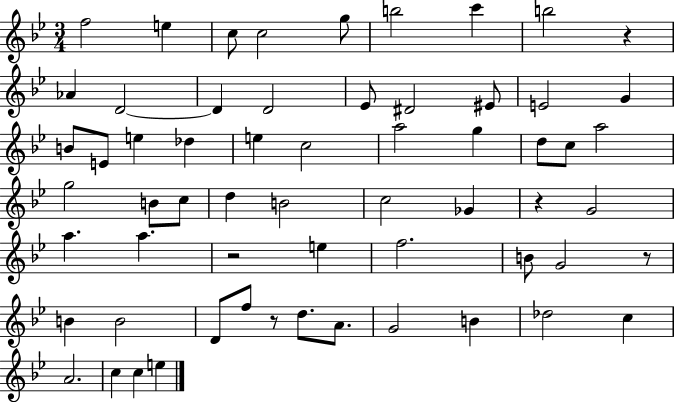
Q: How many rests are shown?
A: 5